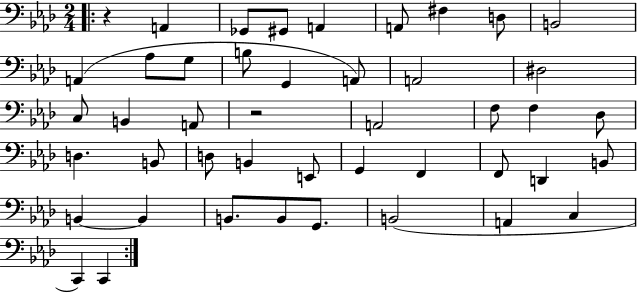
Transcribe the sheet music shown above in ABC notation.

X:1
T:
M:2/4
L:1/8
K:Ab clef=bass
|: z2 =A,,2 | _G,, ^G,, =A,,2 | =A,, ^F,2 =D, | =B,,4 |
(=A,,2 _A, G, | =B, G,,2 =A,,) | =A,,4 | ^D,4 |
C, =B,,2 =A,, | z4 | =A,,4 | F, F,2 D, |
=D,3 =B,, | =D, =B,,2 =E,, | G,,2 F,,2 | F,, =D,,2 =B,, |
=B,,2- =B,,2 | =B,,3/2 =B,, G,,3/2 | (=B,,4 | =A,,2 C,2 |
C,,2) C,,2 :|